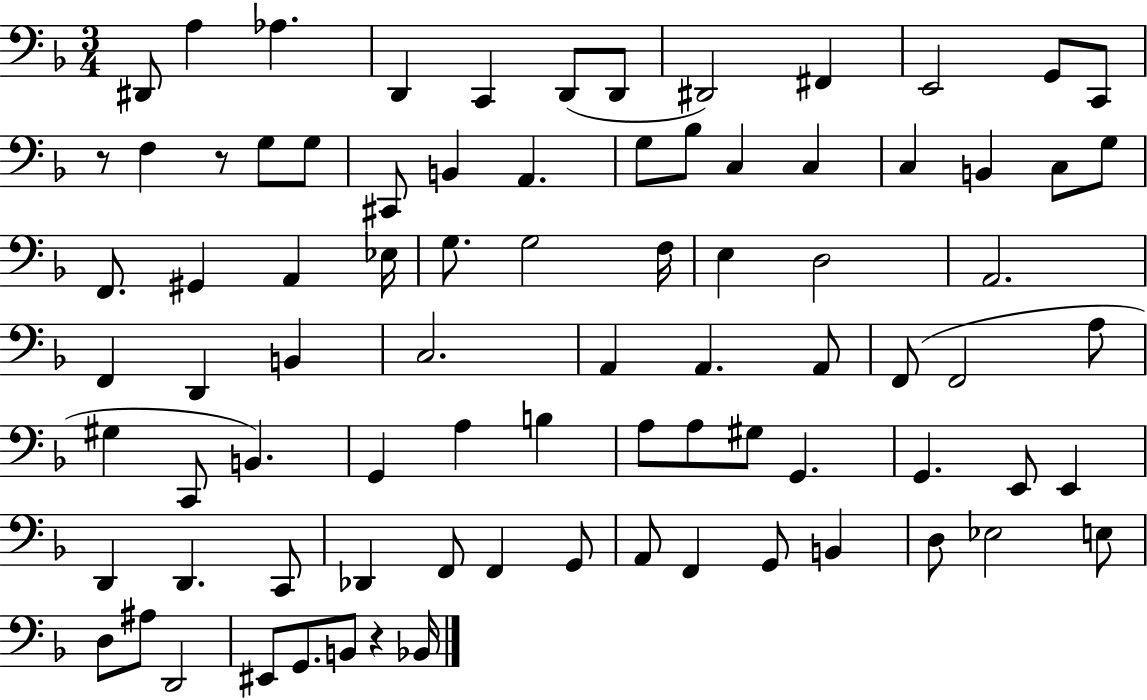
X:1
T:
M:3/4
L:1/8
K:F clef=bass
^D,, A,2 _A,3 | D,,2 C,,2 (D,, D,, | ^D,,4) ^F,,2 | E,,4 G,, C,, |
z F,2 z G, G, | ^C,, =B,,2 A,,3 | G, B, C,2 C,2 | C,2 =B,,2 C, G, |
F,,3/2 ^G,,2 A,,2 _E,/2 | G,3/2 G,4 F,/2 | E,2 D,4 | A,,6 |
F,,2 D,,2 =B,,2 | C,6 | A,,2 A,,3 A,, | (F,, F,,4 A, |
^G,2 C,, =B,,3) | G,,2 A,2 =B,2 | A, A, ^G, =G,,3 | G,,3 E,, E,,2 |
D,,2 D,,3 C,, | _D,,2 F,, F,,2 G,, | A,, F,,2 G,, =B,,2 | D, _E,4 =E, |
D, ^A, D,,4 | ^E,, G,,3/2 =B,, z2 _B,,/2 |]